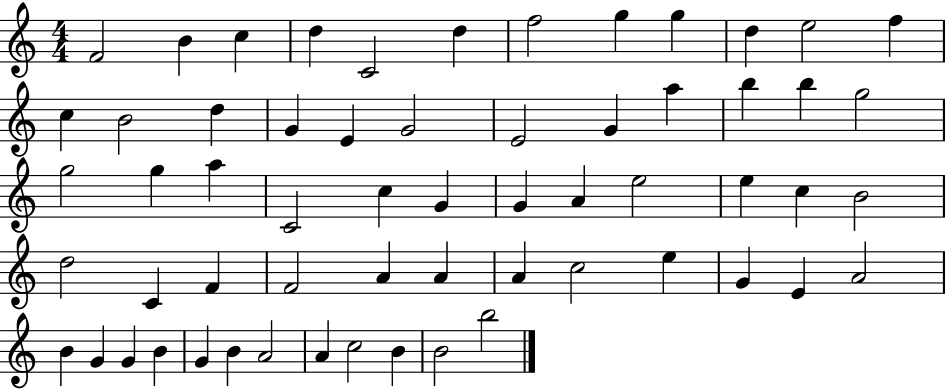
{
  \clef treble
  \numericTimeSignature
  \time 4/4
  \key c \major
  f'2 b'4 c''4 | d''4 c'2 d''4 | f''2 g''4 g''4 | d''4 e''2 f''4 | \break c''4 b'2 d''4 | g'4 e'4 g'2 | e'2 g'4 a''4 | b''4 b''4 g''2 | \break g''2 g''4 a''4 | c'2 c''4 g'4 | g'4 a'4 e''2 | e''4 c''4 b'2 | \break d''2 c'4 f'4 | f'2 a'4 a'4 | a'4 c''2 e''4 | g'4 e'4 a'2 | \break b'4 g'4 g'4 b'4 | g'4 b'4 a'2 | a'4 c''2 b'4 | b'2 b''2 | \break \bar "|."
}